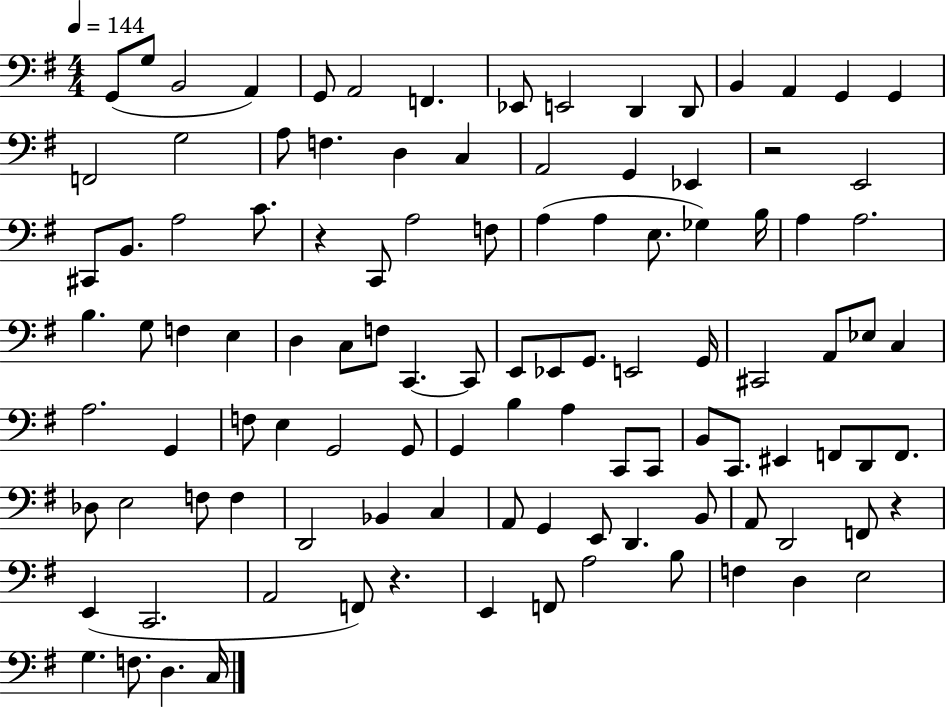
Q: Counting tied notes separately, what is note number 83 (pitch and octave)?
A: G2